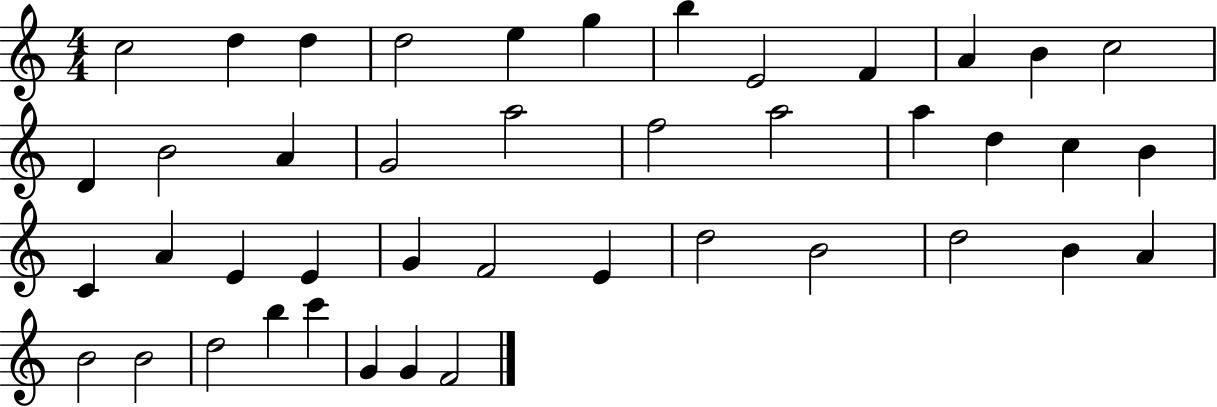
X:1
T:
M:4/4
L:1/8
K:C
c4 d2 d2 | d4 e2 g2 | b2 E4 F2 | A2 B2 c4 |
D2 B4 A2 | G4 a4 | f4 a4 | a2 d2 c2 B2 |
C2 A2 E2 E2 | G2 F4 E2 | d4 B4 | d4 B2 A2 |
B4 B4 | d4 b2 c'2 | G2 G2 F4 |]